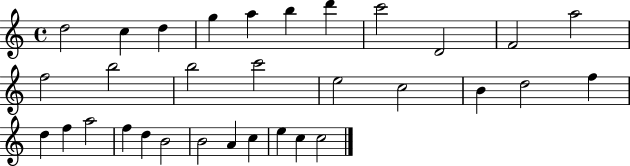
{
  \clef treble
  \time 4/4
  \defaultTimeSignature
  \key c \major
  d''2 c''4 d''4 | g''4 a''4 b''4 d'''4 | c'''2 d'2 | f'2 a''2 | \break f''2 b''2 | b''2 c'''2 | e''2 c''2 | b'4 d''2 f''4 | \break d''4 f''4 a''2 | f''4 d''4 b'2 | b'2 a'4 c''4 | e''4 c''4 c''2 | \break \bar "|."
}